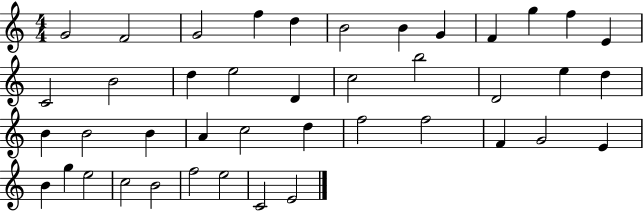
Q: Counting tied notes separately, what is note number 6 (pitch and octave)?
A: B4